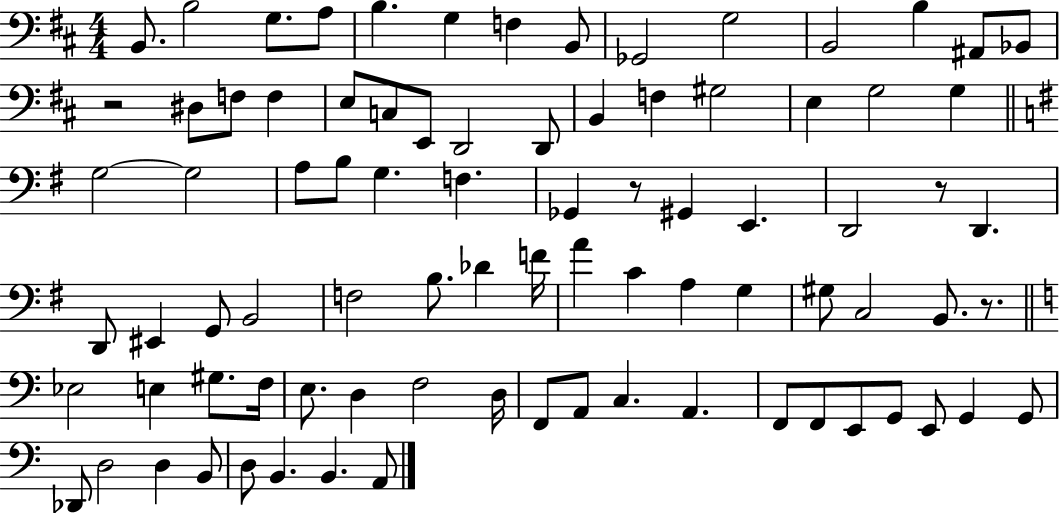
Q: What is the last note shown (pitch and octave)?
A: A2